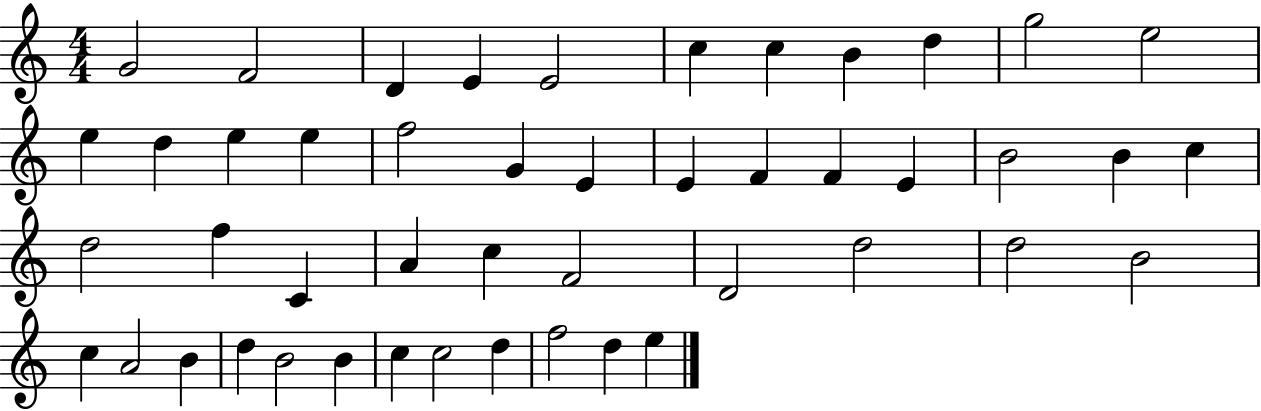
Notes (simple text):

G4/h F4/h D4/q E4/q E4/h C5/q C5/q B4/q D5/q G5/h E5/h E5/q D5/q E5/q E5/q F5/h G4/q E4/q E4/q F4/q F4/q E4/q B4/h B4/q C5/q D5/h F5/q C4/q A4/q C5/q F4/h D4/h D5/h D5/h B4/h C5/q A4/h B4/q D5/q B4/h B4/q C5/q C5/h D5/q F5/h D5/q E5/q